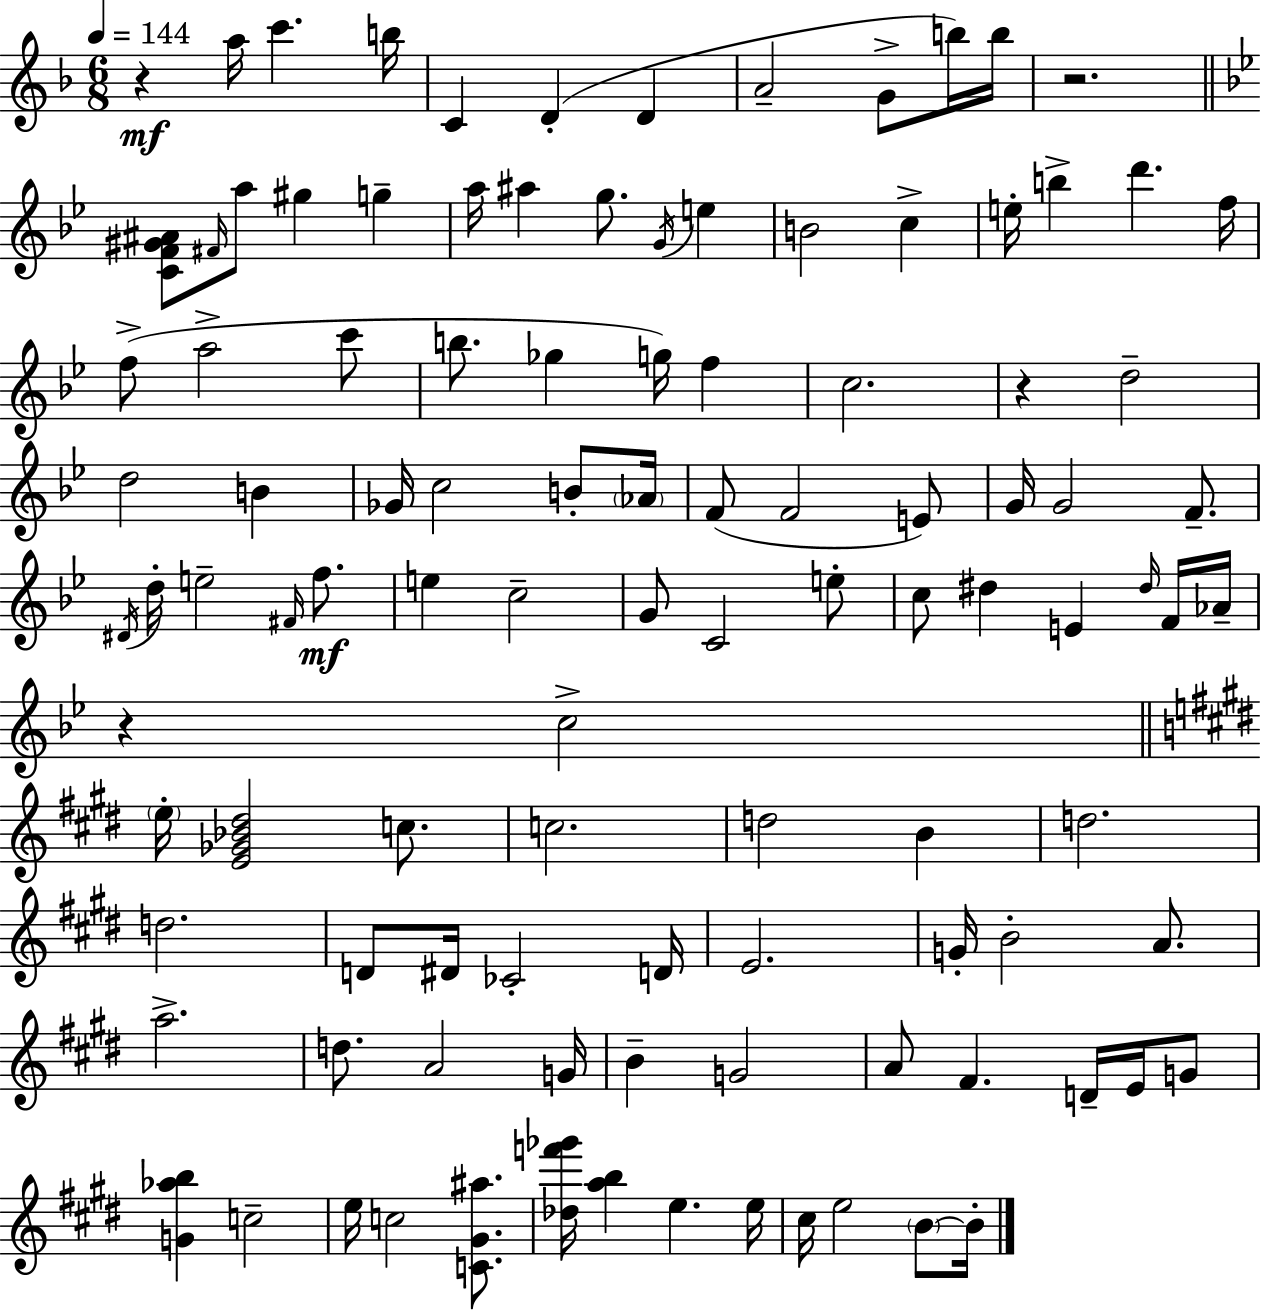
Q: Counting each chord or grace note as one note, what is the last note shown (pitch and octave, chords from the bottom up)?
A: B4